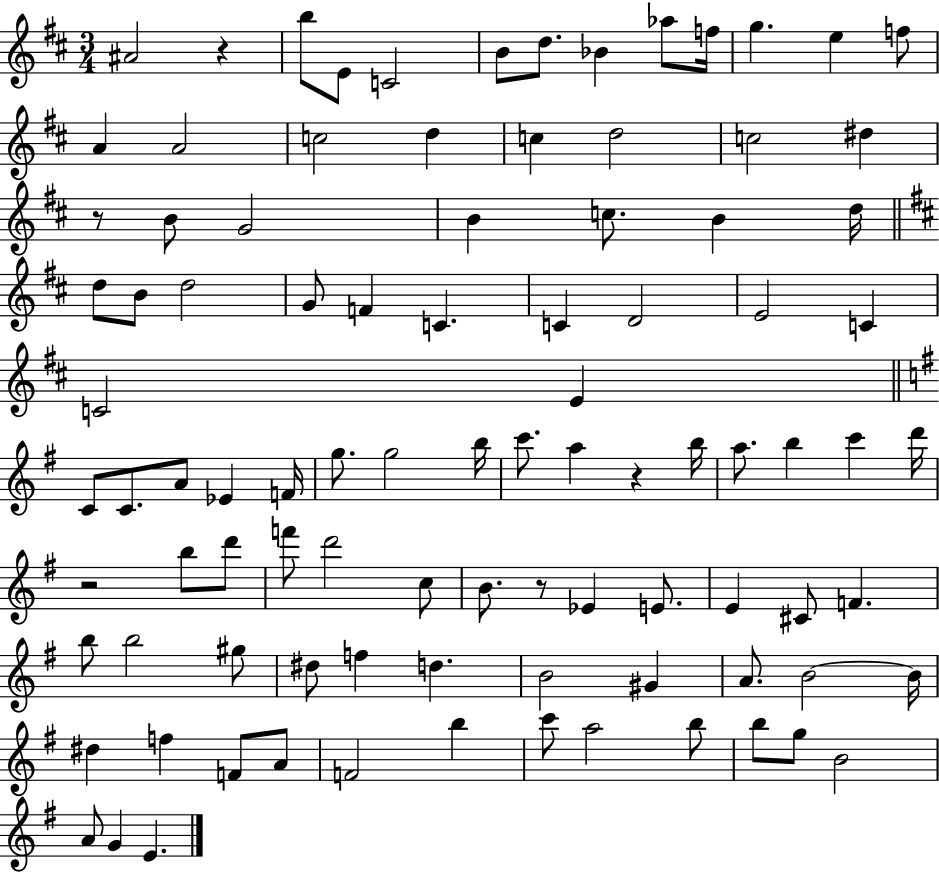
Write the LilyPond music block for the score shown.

{
  \clef treble
  \numericTimeSignature
  \time 3/4
  \key d \major
  ais'2 r4 | b''8 e'8 c'2 | b'8 d''8. bes'4 aes''8 f''16 | g''4. e''4 f''8 | \break a'4 a'2 | c''2 d''4 | c''4 d''2 | c''2 dis''4 | \break r8 b'8 g'2 | b'4 c''8. b'4 d''16 | \bar "||" \break \key d \major d''8 b'8 d''2 | g'8 f'4 c'4. | c'4 d'2 | e'2 c'4 | \break c'2 e'4 | \bar "||" \break \key g \major c'8 c'8. a'8 ees'4 f'16 | g''8. g''2 b''16 | c'''8. a''4 r4 b''16 | a''8. b''4 c'''4 d'''16 | \break r2 b''8 d'''8 | f'''8 d'''2 c''8 | b'8. r8 ees'4 e'8. | e'4 cis'8 f'4. | \break b''8 b''2 gis''8 | dis''8 f''4 d''4. | b'2 gis'4 | a'8. b'2~ b'16 | \break dis''4 f''4 f'8 a'8 | f'2 b''4 | c'''8 a''2 b''8 | b''8 g''8 b'2 | \break a'8 g'4 e'4. | \bar "|."
}